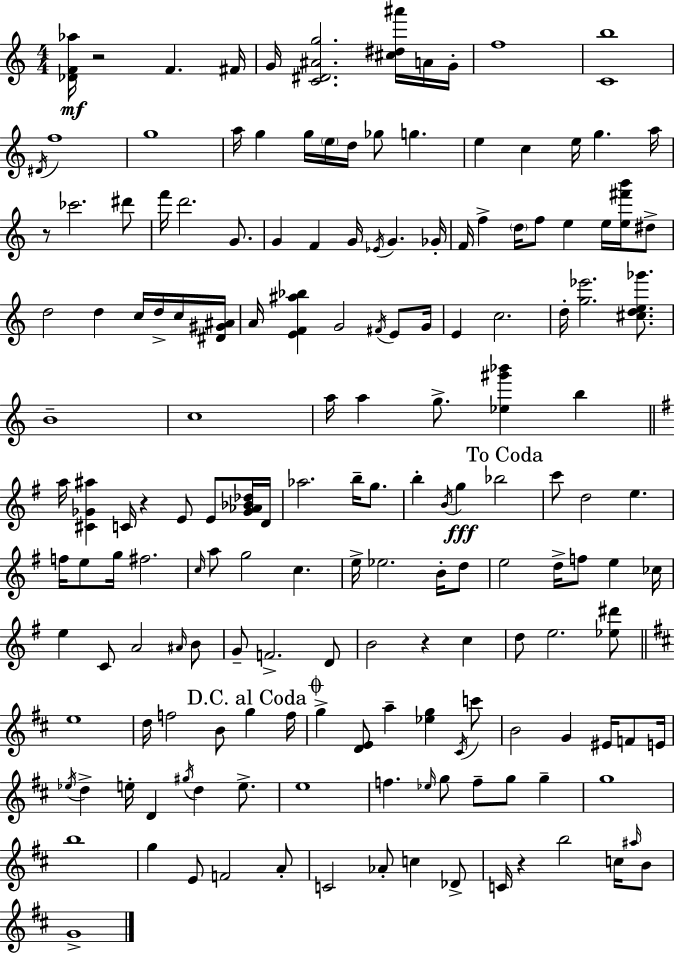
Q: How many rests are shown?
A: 5